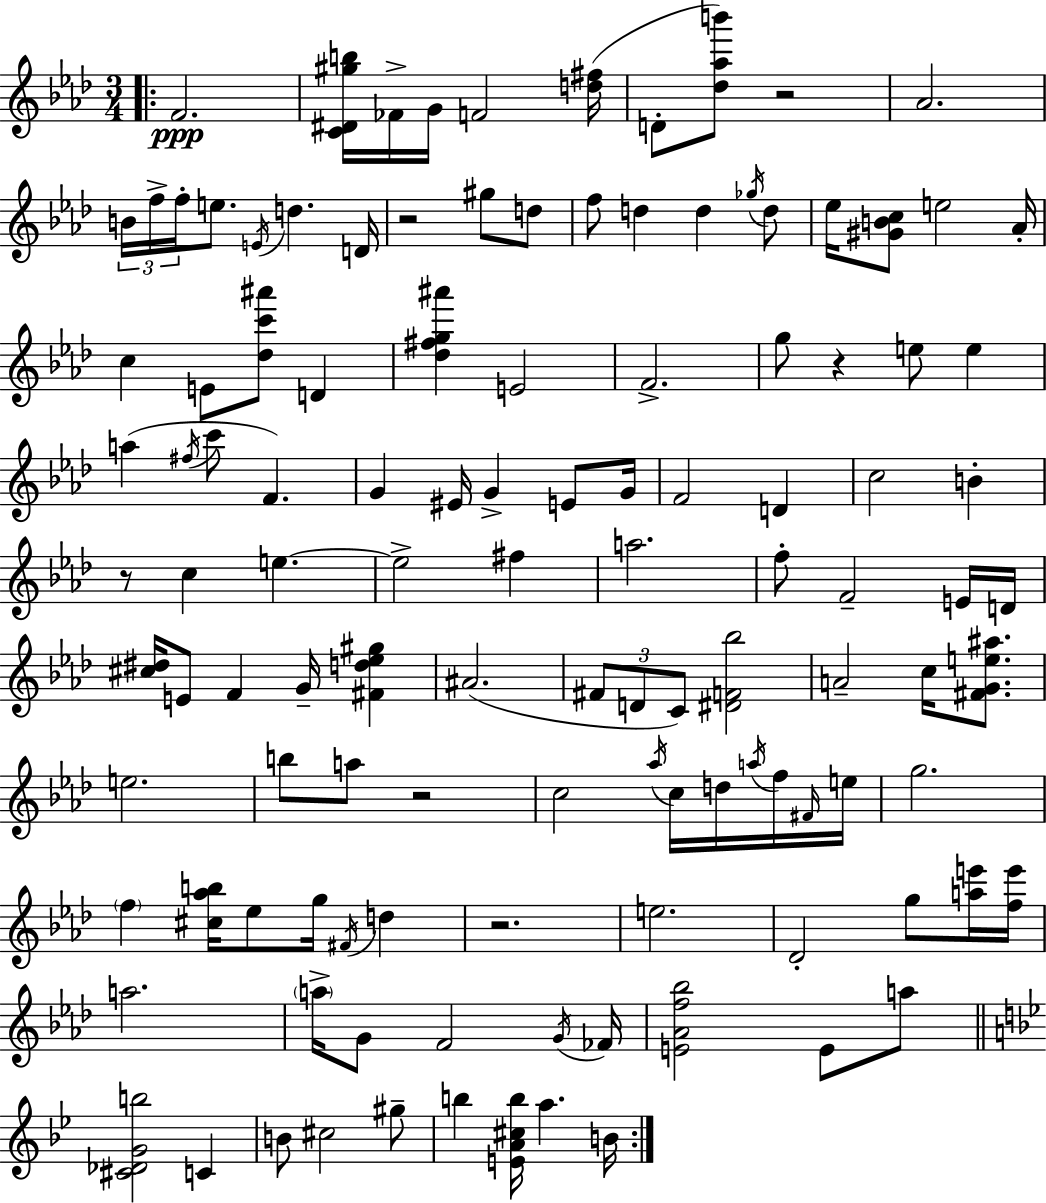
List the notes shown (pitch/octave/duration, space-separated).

F4/h. [C4,D#4,G#5,B5]/s Fb4/s G4/s F4/h [D5,F#5]/s D4/e [Db5,Ab5,B6]/e R/h Ab4/h. 3(B4/s F5/s F5/s) E5/e. {E4/s} D5/q. D4/s R/h G#5/e D5/e F5/e D5/q D5/q {Gb5/s} D5/e Eb5/s [G#4,B4,C5]/e E5/h Ab4/s C5/q E4/e [Db5,C6,A#6]/e D4/q [Db5,F#5,G5,A#6]/q E4/h F4/h. G5/e R/q E5/e E5/q A5/q {F#5/s} C6/e F4/q. G4/q E#4/s G4/q E4/e G4/s F4/h D4/q C5/h B4/q R/e C5/q E5/q. E5/h F#5/q A5/h. F5/e F4/h E4/s D4/s [C#5,D#5]/s E4/e F4/q G4/s [F#4,D5,Eb5,G#5]/q A#4/h. 3(F#4/e D4/e C4/e) [D#4,F4,Bb5]/h A4/h C5/s [F#4,G4,E5,A#5]/e. E5/h. B5/e A5/e R/h C5/h {Ab5/s} C5/s D5/s {A5/s} F5/s {F#4/s} E5/s G5/h. F5/q [C#5,Ab5,B5]/s Eb5/e G5/s {F#4/s} D5/q R/h. E5/h. Db4/h G5/e [A5,E6]/s [F5,E6]/s A5/h. A5/s G4/e F4/h {G4/s} Fb4/s [E4,Ab4,F5,Bb5]/h E4/e A5/e [C#4,Db4,G4,B5]/h C4/q B4/e C#5/h G#5/e B5/q [E4,A4,C#5,B5]/s A5/q. B4/s